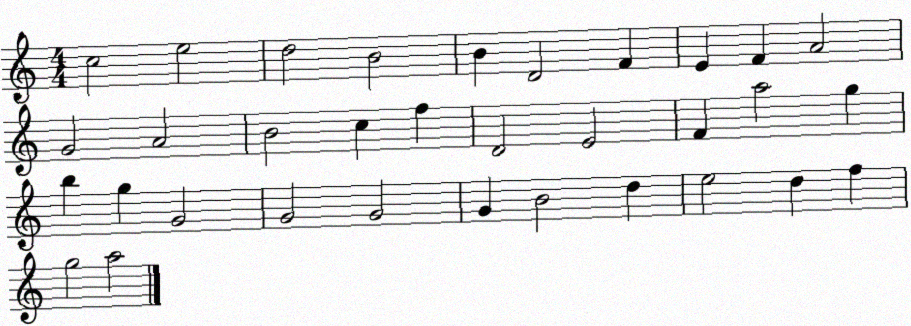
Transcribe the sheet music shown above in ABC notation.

X:1
T:
M:4/4
L:1/8
K:C
c4 e4 | d4 B4 | B2 D4 F2 | E2 F2 A4 |
G4 A4 | B4 c2 f2 | D4 E4 | F2 a4 g2 |
b2 g2 G4 | G4 G4 | G2 B4 d2 | e4 d2 f2 |
g4 a4 |]